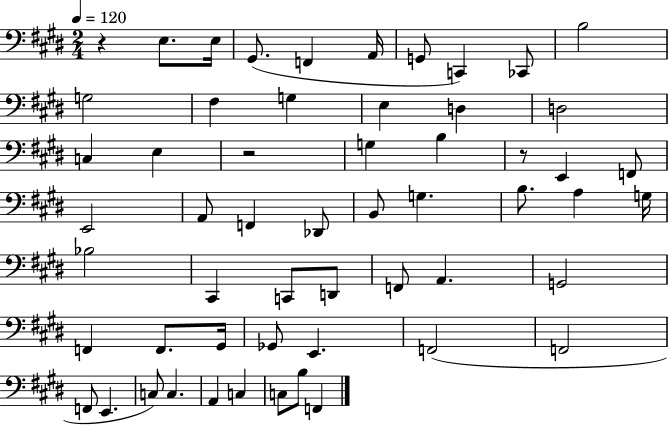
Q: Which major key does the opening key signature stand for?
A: E major